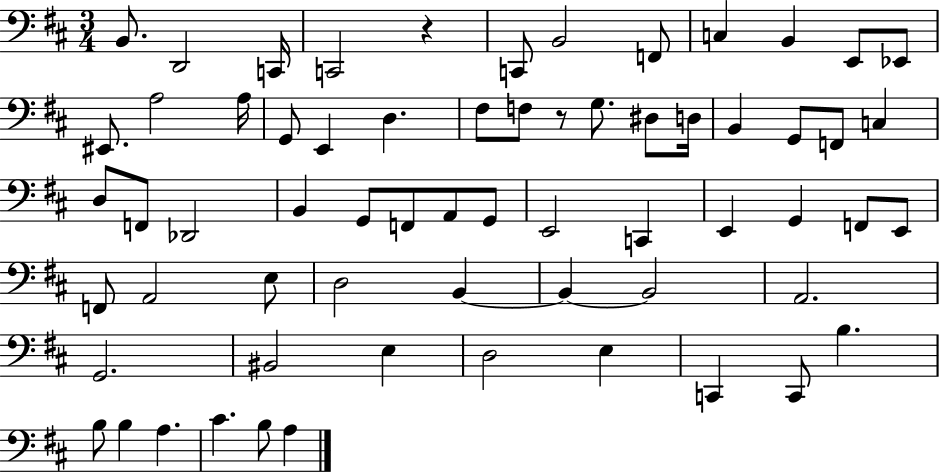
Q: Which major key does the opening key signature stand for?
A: D major